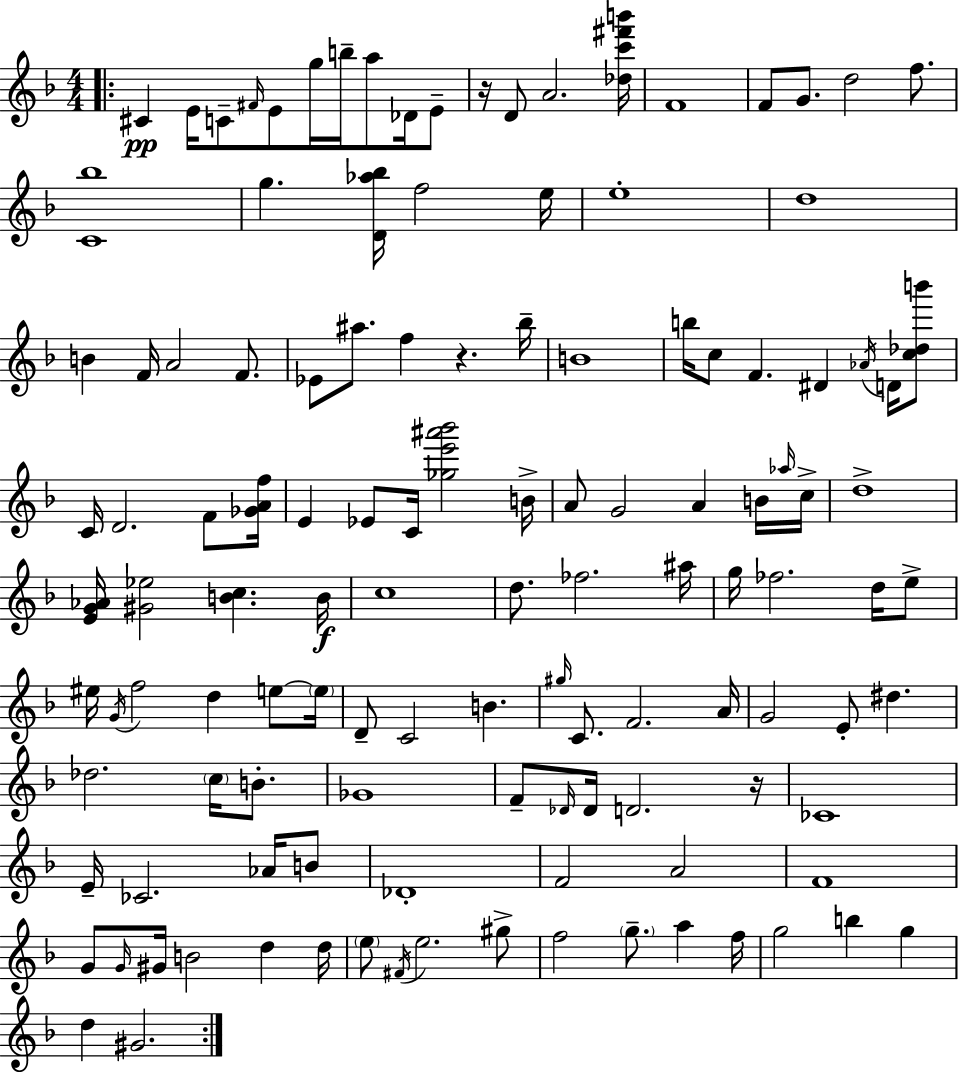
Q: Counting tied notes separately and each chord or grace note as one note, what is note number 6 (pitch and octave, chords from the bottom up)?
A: G5